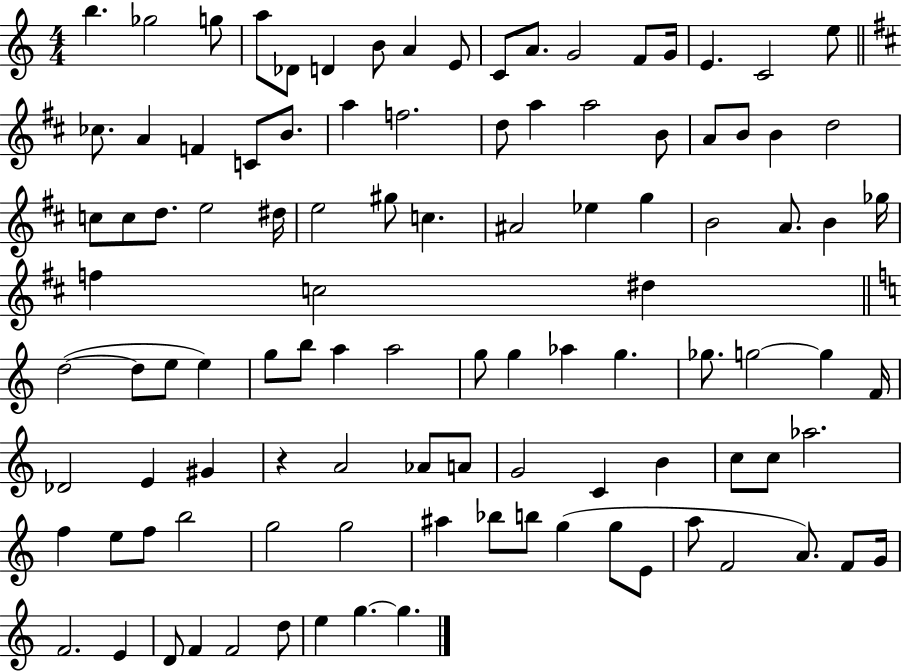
{
  \clef treble
  \numericTimeSignature
  \time 4/4
  \key c \major
  b''4. ges''2 g''8 | a''8 des'8 d'4 b'8 a'4 e'8 | c'8 a'8. g'2 f'8 g'16 | e'4. c'2 e''8 | \break \bar "||" \break \key d \major ces''8. a'4 f'4 c'8 b'8. | a''4 f''2. | d''8 a''4 a''2 b'8 | a'8 b'8 b'4 d''2 | \break c''8 c''8 d''8. e''2 dis''16 | e''2 gis''8 c''4. | ais'2 ees''4 g''4 | b'2 a'8. b'4 ges''16 | \break f''4 c''2 dis''4 | \bar "||" \break \key c \major d''2~( d''8 e''8 e''4) | g''8 b''8 a''4 a''2 | g''8 g''4 aes''4 g''4. | ges''8. g''2~ g''4 f'16 | \break des'2 e'4 gis'4 | r4 a'2 aes'8 a'8 | g'2 c'4 b'4 | c''8 c''8 aes''2. | \break f''4 e''8 f''8 b''2 | g''2 g''2 | ais''4 bes''8 b''8 g''4( g''8 e'8 | a''8 f'2 a'8.) f'8 g'16 | \break f'2. e'4 | d'8 f'4 f'2 d''8 | e''4 g''4.~ g''4. | \bar "|."
}